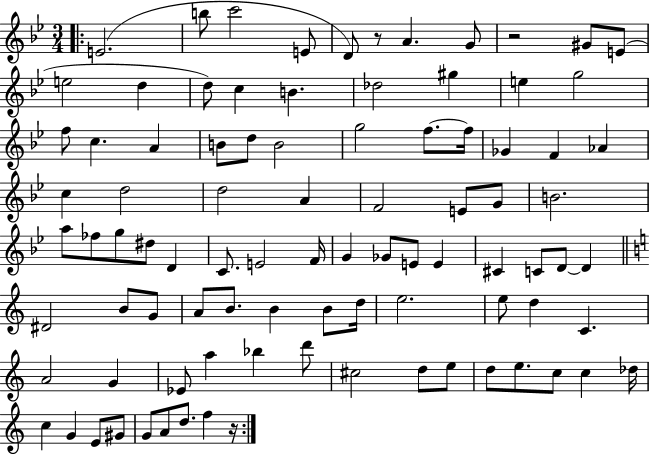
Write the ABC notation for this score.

X:1
T:
M:3/4
L:1/8
K:Bb
|: (=E6 | =b c'4 =E | D) z A3 G | z4 ^G (=E |
=e4 d2 | d) c2 =B3 | _d4 ^g2 | =e2 g4 |
f c3 A2 | =B d =B4 | g4 f3/2- f/2 | _G2 F2 _A2 |
c2 d4 | d4 A2 | F4 =E G | =B6 |
a _f g ^d =D2 | C3/2 =E4 F/2 | G2 _G =E =E2 | ^C2 =C D- D2 ||
K:C
^D4 B G | A B3/2 B2 B d/2 | e6 | e d2 C3 |
A4 G2 | _E a2 _b2 d' | ^c4 d e | d e3/2 c c2 _d/2 |
c2 G2 E ^G | G A d3/2 f2 z/2 :|